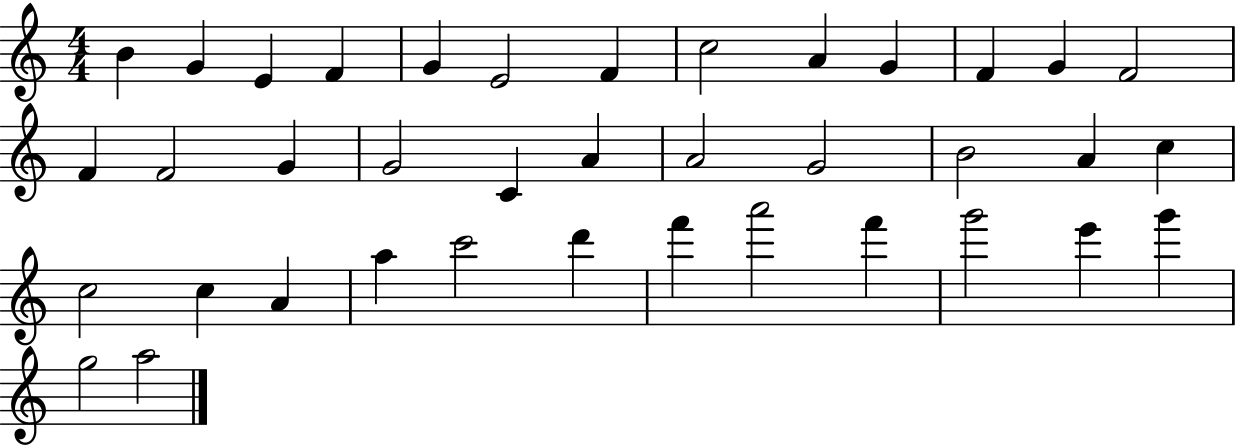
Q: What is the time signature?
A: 4/4